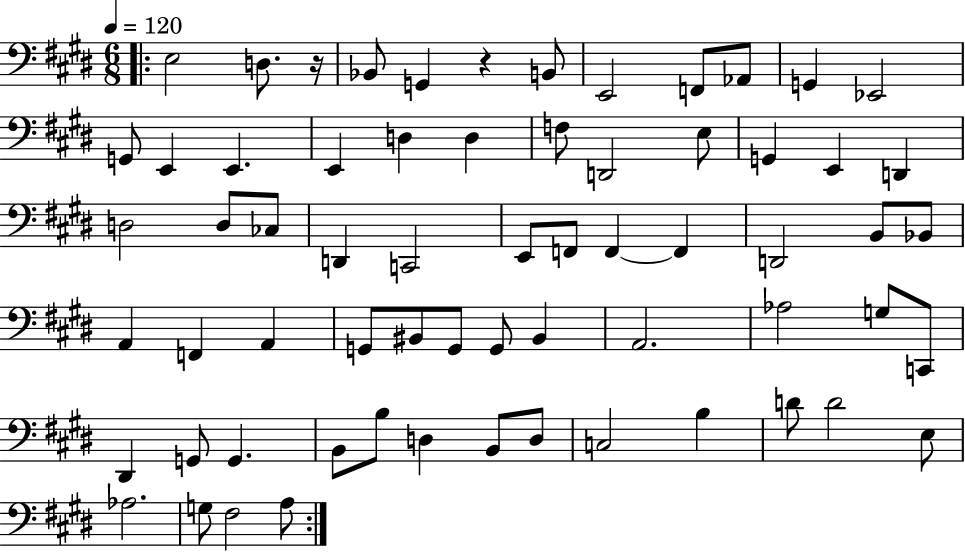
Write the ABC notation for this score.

X:1
T:
M:6/8
L:1/8
Q:1/4=120
K:E clef=bass
|: E,4 =D,3/2 z/2 | _B,, =G,,2 z2 =B,, | E,,4 =F,, _A,, | =G,,2 _E,,4 |
=G,, E,,2 E,,3 | E,,2 =D,2 =D,2 | =F, =D,,4 E, | =G,,2 E,,2 =D,,2 |
=D,4 =D, _C, | =D,,2 =C,,4 | E,, =F,, =F,,2- =F,,2 | =D,,4 B,, _B,, |
A,,2 =F,,2 A,,2 | =G,, ^B,, =G,, =G,, ^B,,2 | A,,6 | _A,4 =G, =C,, |
D,,2 =G,, =G,,3 | B,, B, =D,2 B,, =D, | =C,4 B,2 | =D =D4 E, |
_A,6 | =G, F,4 A, :|